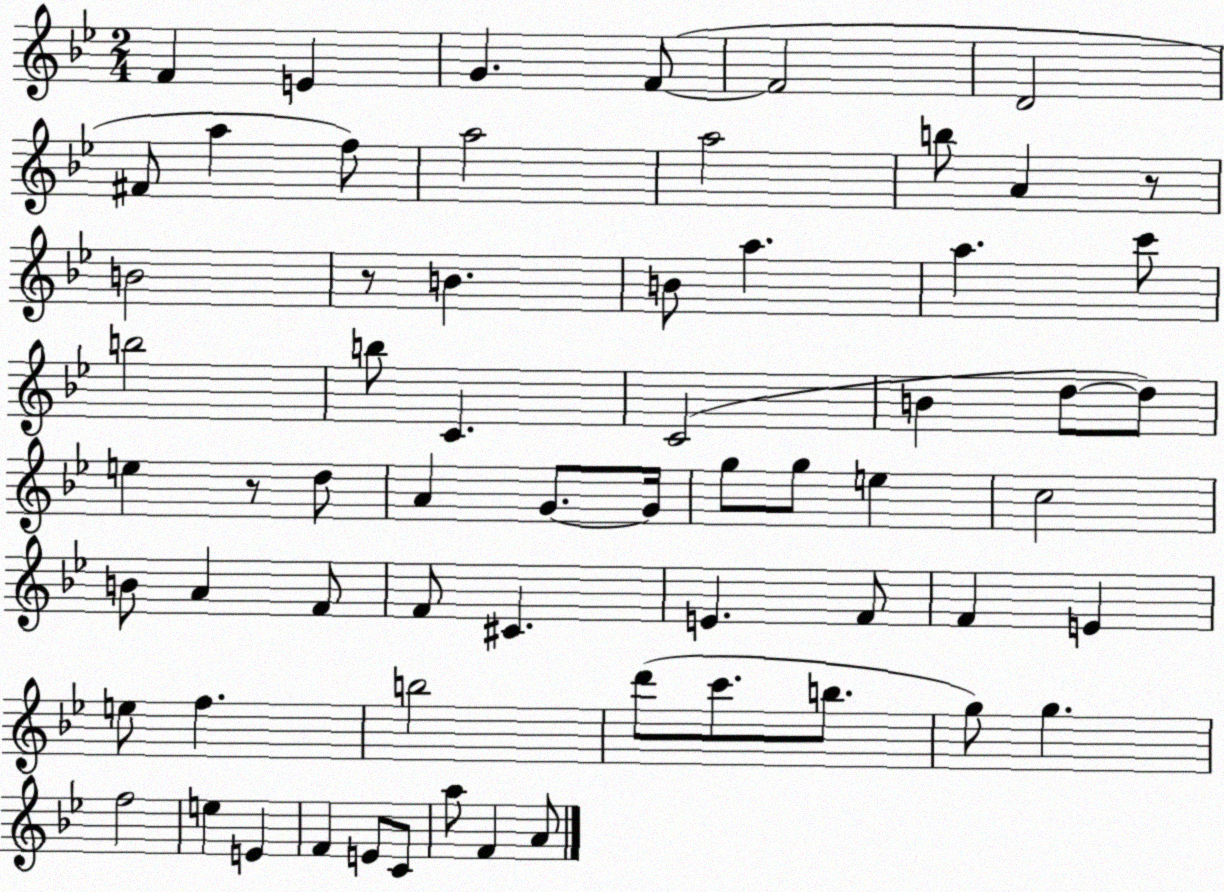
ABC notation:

X:1
T:
M:2/4
L:1/8
K:Bb
F2 =E2 | G3 (F- | F4 | D4 |
^F a2 =f) | a4 | a4 | =b A2 z |
=B4 | z =B3 | =B a3 | a3 c' |
=b4 | =b C3 | (C4 | =B2 d- d) |
=e2 z d | A2 G3/2- G/2 | g g =e2 | c4 |
=B A2 F | F ^C3 | =E3 F | F2 =E2 |
=e f3 | =b4 | (d' c'3/2 =b3/2 | g) g3 |
f4 | =e2 =E2 | F2 =E C | a F2 A |]